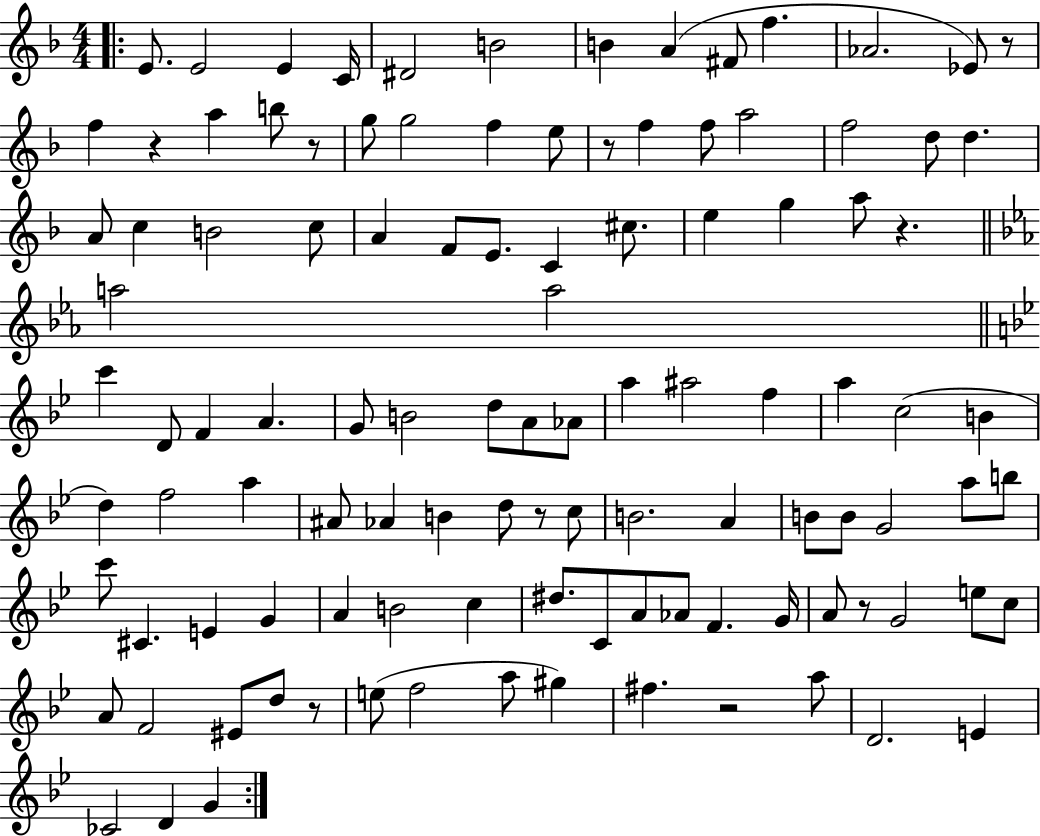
E4/e. E4/h E4/q C4/s D#4/h B4/h B4/q A4/q F#4/e F5/q. Ab4/h. Eb4/e R/e F5/q R/q A5/q B5/e R/e G5/e G5/h F5/q E5/e R/e F5/q F5/e A5/h F5/h D5/e D5/q. A4/e C5/q B4/h C5/e A4/q F4/e E4/e. C4/q C#5/e. E5/q G5/q A5/e R/q. A5/h A5/h C6/q D4/e F4/q A4/q. G4/e B4/h D5/e A4/e Ab4/e A5/q A#5/h F5/q A5/q C5/h B4/q D5/q F5/h A5/q A#4/e Ab4/q B4/q D5/e R/e C5/e B4/h. A4/q B4/e B4/e G4/h A5/e B5/e C6/e C#4/q. E4/q G4/q A4/q B4/h C5/q D#5/e. C4/e A4/e Ab4/e F4/q. G4/s A4/e R/e G4/h E5/e C5/e A4/e F4/h E#4/e D5/e R/e E5/e F5/h A5/e G#5/q F#5/q. R/h A5/e D4/h. E4/q Cb4/h D4/q G4/q